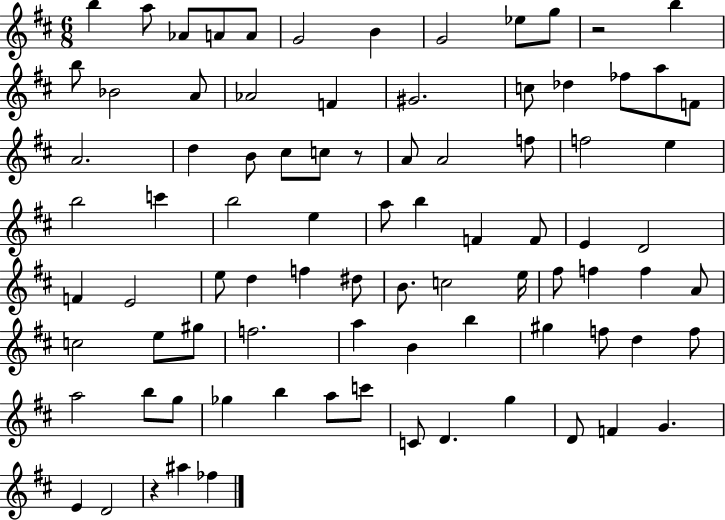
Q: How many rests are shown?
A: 3